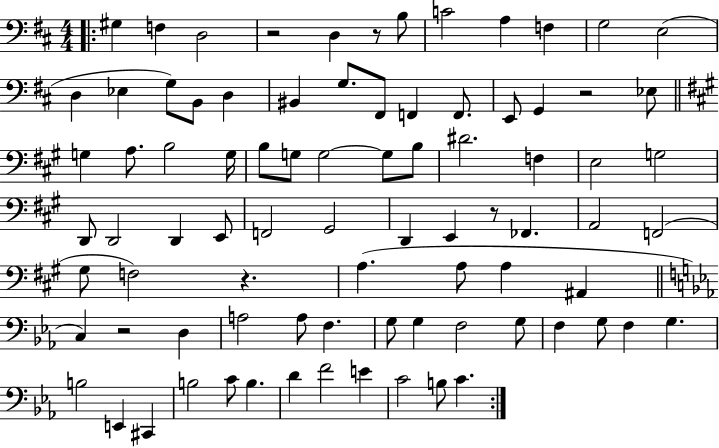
{
  \clef bass
  \numericTimeSignature
  \time 4/4
  \key d \major
  \repeat volta 2 { \bar ".|:" gis4 f4 d2 | r2 d4 r8 b8 | c'2 a4 f4 | g2 e2( | \break d4 ees4 g8) b,8 d4 | bis,4 g8. fis,8 f,4 f,8. | e,8 g,4 r2 ees8 | \bar "||" \break \key a \major g4 a8. b2 g16 | b8 g8 g2~ g8 b8 | dis'2. f4 | e2 g2 | \break d,8 d,2 d,4 e,8 | f,2 gis,2 | d,4 e,4 r8 fes,4. | a,2 f,2( | \break gis8 f2) r4. | a4.( a8 a4 ais,4 | \bar "||" \break \key ees \major c4) r2 d4 | a2 a8 f4. | g8 g4 f2 g8 | f4 g8 f4 g4. | \break b2 e,4 cis,4 | b2 c'8 b4. | d'4 f'2 e'4 | c'2 b8 c'4. | \break }
}